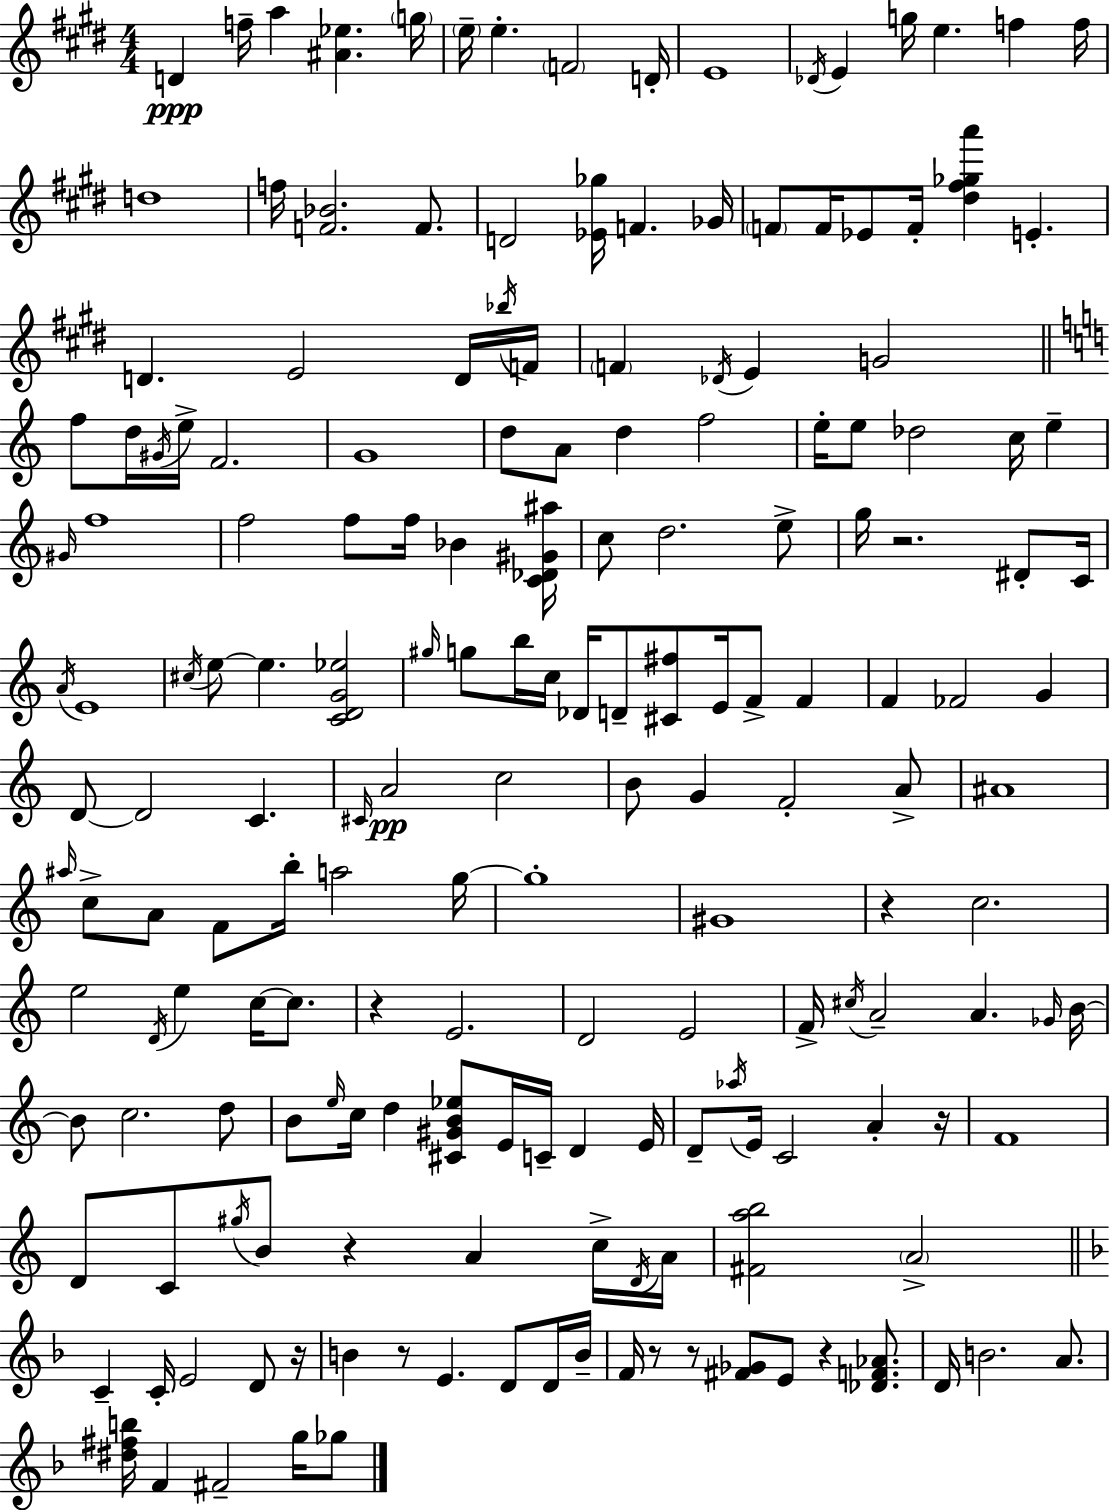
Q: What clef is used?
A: treble